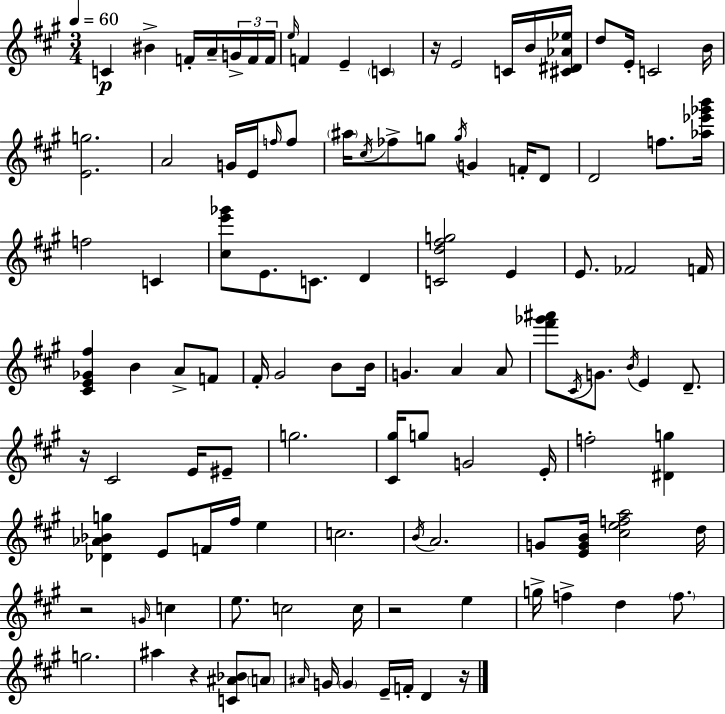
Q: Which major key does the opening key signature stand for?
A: A major